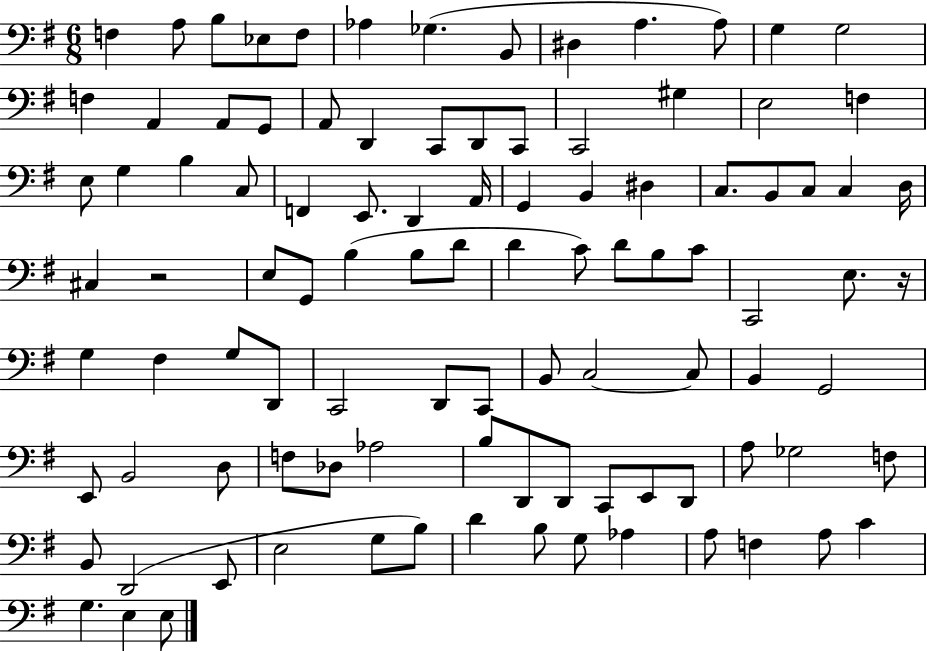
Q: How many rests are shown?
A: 2